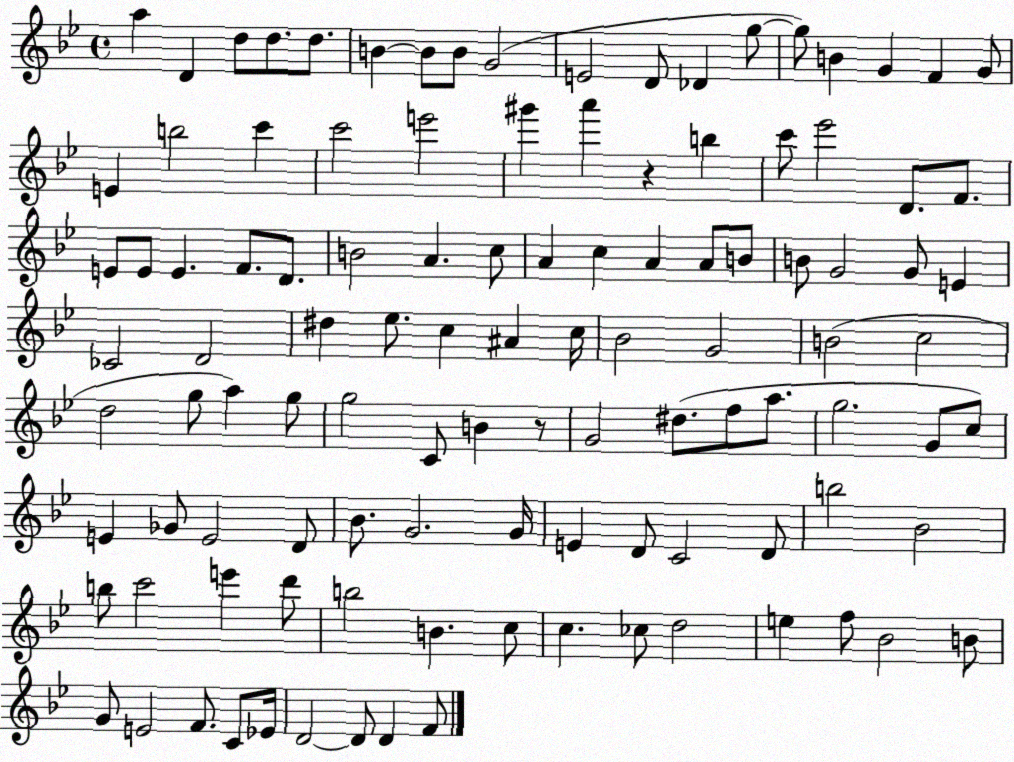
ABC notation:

X:1
T:
M:C
L:1/8
K:Bb
a2 D2 d d3/2 d3/2 | =B2- =B =B (G4 | =E4 D _D2 g- | g) =B2 G2 F2 G |
=E2 =b4 c'2 | c'4 =e'4 | ^g'2 a'2 z2 =b2 | c' e'4 D3/2 F3/2 |
=E =E =E3 F3/2 D3/2 | =B4 A3 c | A2 c2 A2 A =B | =B G4 G =E2 |
_C4 D4 | ^d2 e3/2 c2 ^A2 c/2 | B4 G4 | (=B4 c4 |
d4 g a2) g | g4 C =B2 z | G4 (^d3/2 f a3/2 | g6 G c) |
=E2 _G =E4 D | B3/2 G6 G/2 | =E2 D C4 D | =b4 _B4 |
=b c'4 =e'2 d' | =b4 =B3 c | c3 _c d4 | =e2 f B4 =B |
G =E4 F3/2 C _E/2 | D4- D D2 F |]